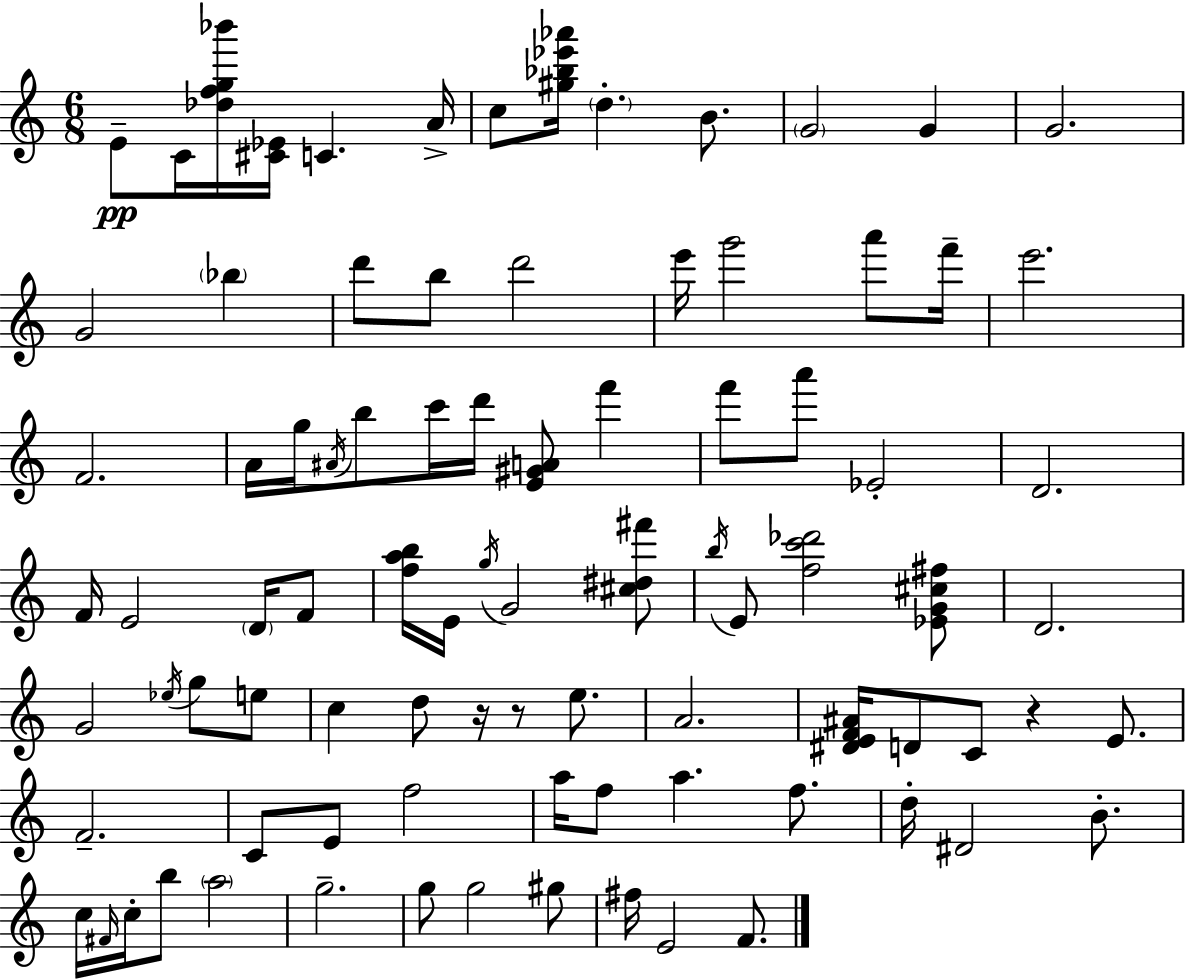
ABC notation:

X:1
T:
M:6/8
L:1/8
K:C
!pp!!tenuto!E C/2 [_dfg_b']/2 [^C_E]/2 =C3 !accent!A/2 | c [^g_b_e'_a']/2 .d3 =B3/2 | G4 G2 | G6 |
G4 _b2 | d' b d'4 | e'/2 g'4 a' !tenuto!f'/2 | e'6 |
F6 | A/2 g/2 {/^A/2} b c'/2 d'/2 [E^G=A] f'2 | f' a' ._E4 | D6 |
F/2 E4 D/2 F | [fab]/2 E/2 {/g/2} G4 [^c^d^f'] | {/b/2} E [fc'_d']4 [_EG^c^f] | D6 |
G4 {/_e/2} g =e | c2 d z/2 z e3/2 | A6 | [^DEF^A]/2 =D C z2 E3/2 |
!tenuto!F6 | C E f4 | a/2 f a3 f3/2 | .d/2 ^D4 .B3/2 |
c/2 {^F/2} .c/2 b a4 | !tenuto!g6 | g g4 ^g | ^f/2 E4 =F3/2 |]